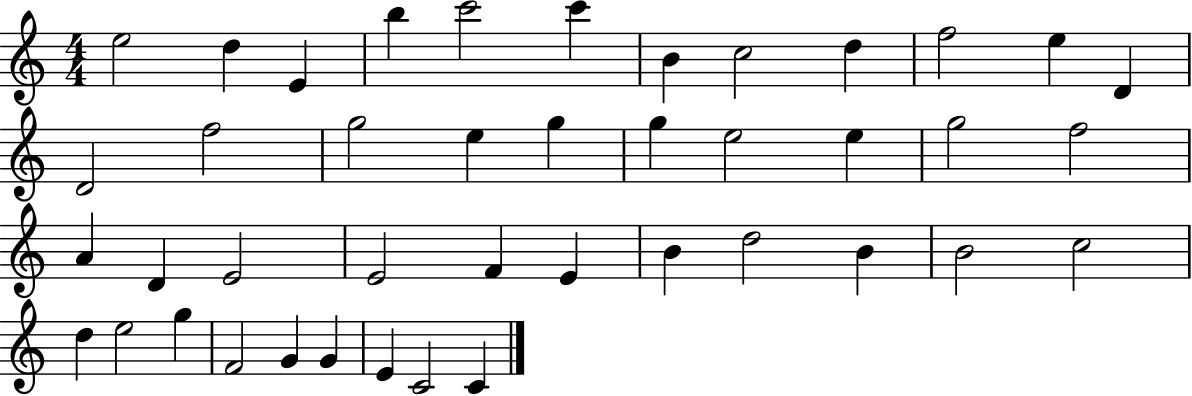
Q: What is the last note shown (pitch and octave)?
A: C4